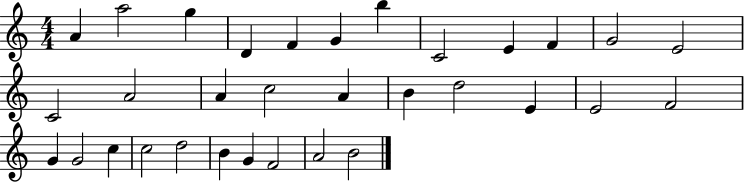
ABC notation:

X:1
T:
M:4/4
L:1/8
K:C
A2 a4 g2 | D2 F2 G2 b2 | C4 E2 F2 | G4 E4 |
C4 A4 | A2 c4 A2 | B2 d4 E2 | E4 F4 |
G2 G4 c2 | c4 d4 | B2 G2 F4 | A4 B4 |]